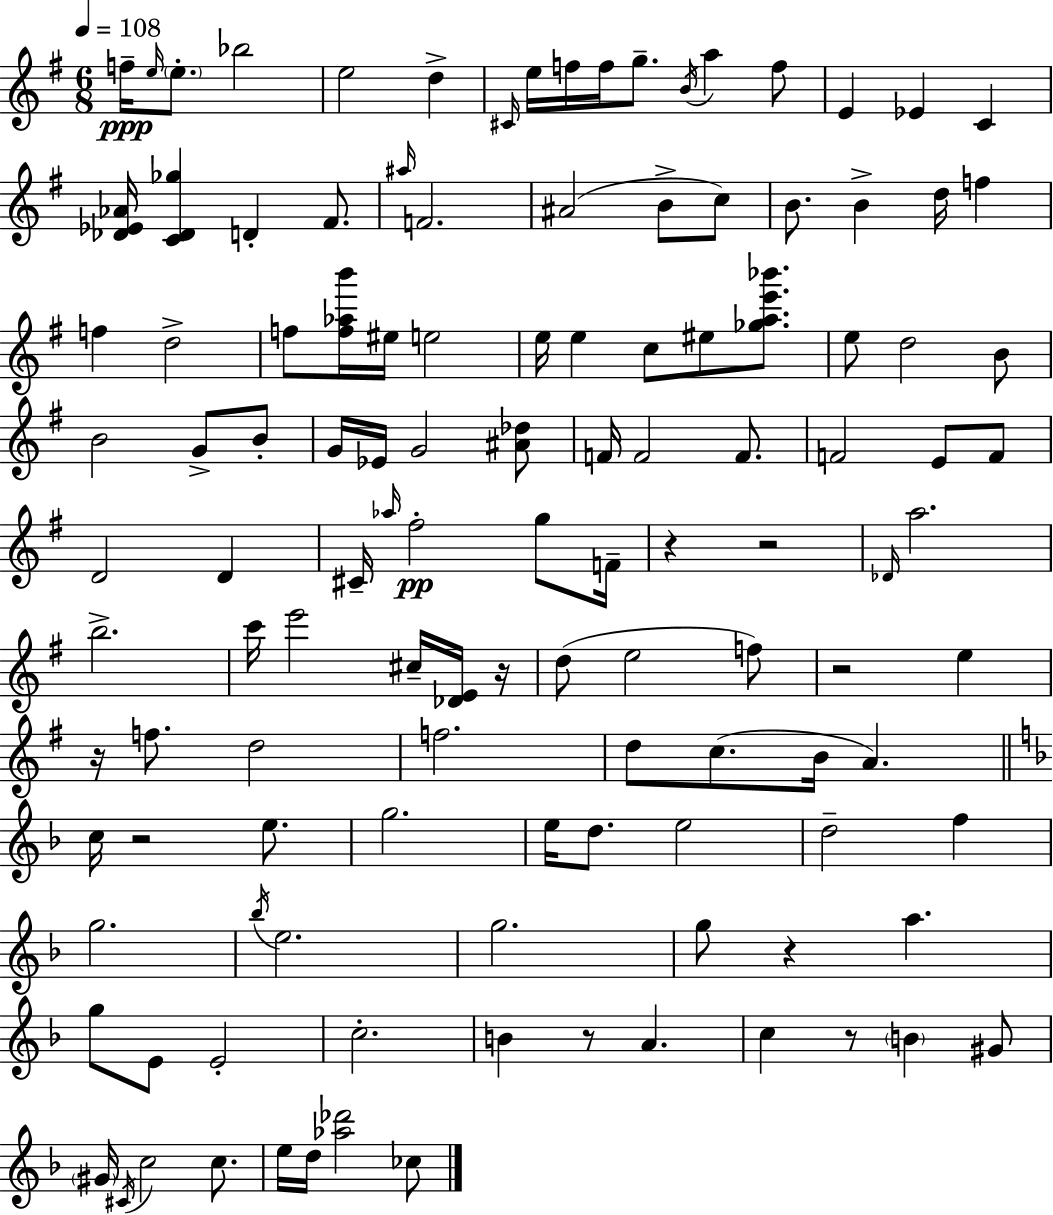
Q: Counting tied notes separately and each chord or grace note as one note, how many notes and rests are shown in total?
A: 122